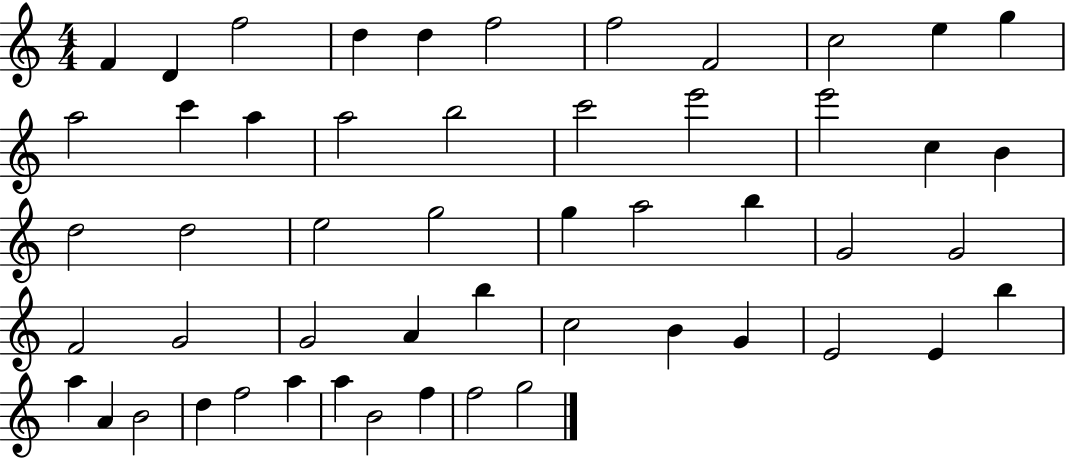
F4/q D4/q F5/h D5/q D5/q F5/h F5/h F4/h C5/h E5/q G5/q A5/h C6/q A5/q A5/h B5/h C6/h E6/h E6/h C5/q B4/q D5/h D5/h E5/h G5/h G5/q A5/h B5/q G4/h G4/h F4/h G4/h G4/h A4/q B5/q C5/h B4/q G4/q E4/h E4/q B5/q A5/q A4/q B4/h D5/q F5/h A5/q A5/q B4/h F5/q F5/h G5/h